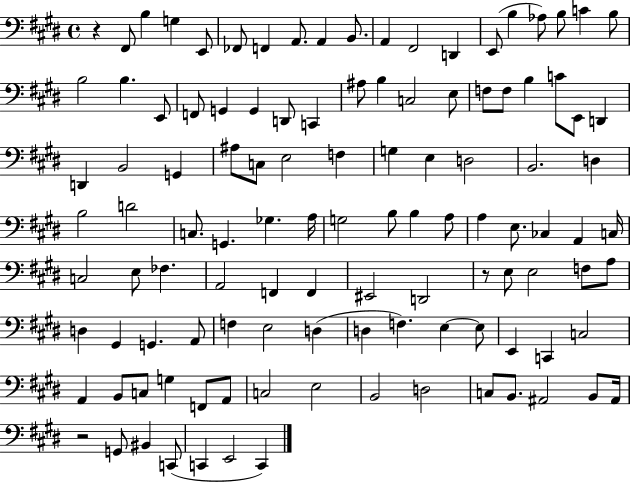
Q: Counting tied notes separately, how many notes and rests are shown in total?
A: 113